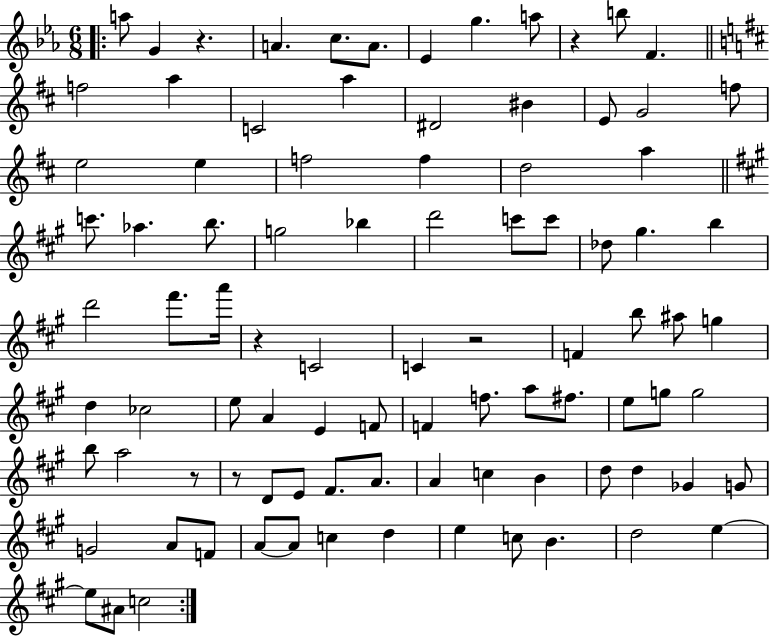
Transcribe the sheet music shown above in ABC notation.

X:1
T:
M:6/8
L:1/8
K:Eb
|: =a G2 z3 | =A3 c3/2 =A3/2 | E2 g3 =a | z2 =b F3 ||
K:Bm
=f4 a2 | =C4 a2 | ^D4 ^B2 | E G4 =f |
e4 e2 | =f4 =f2 | d4 a2 ||
K:A
=c'3/2 _a3 b3/2 | =g4 _b2 | d'4 =c' =c' | _d g3 b2 |
d'4 f'3/2 a'/2 | z2 =C4 | =C2 z4 | =F2 b ^a =g2 |
d2 _c4 | e A2 E2 =F | =F2 =f3/2 a ^f3/2 | e =g =g4 |
b a4 z | z D E F3/2 A3/2 | A2 =c2 B2 | d d2 _G2 =G |
=G4 A =F | A- A =c2 d2 | e2 =c B3 | d4 e2- |
e ^A =c4 :|